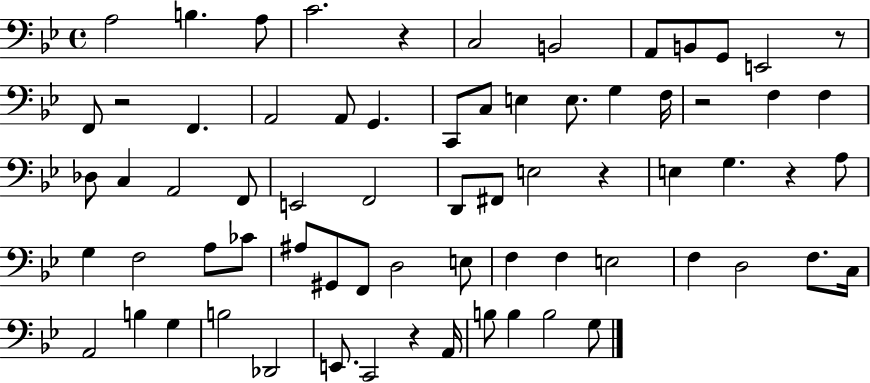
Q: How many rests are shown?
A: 7